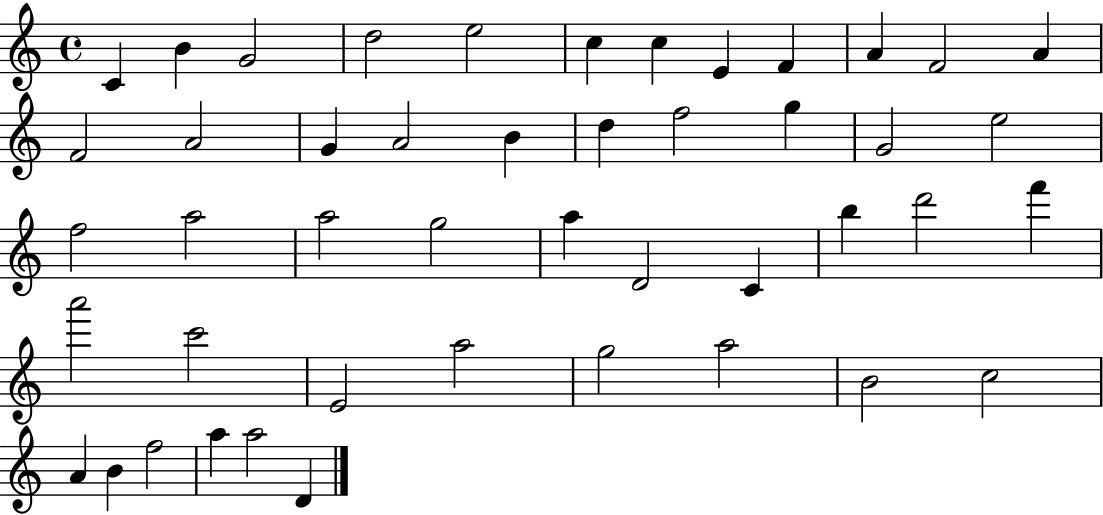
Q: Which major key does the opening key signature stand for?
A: C major